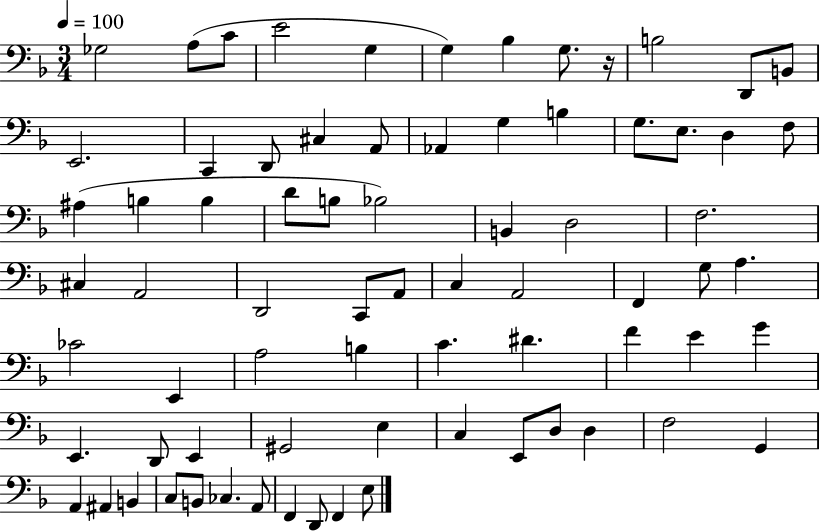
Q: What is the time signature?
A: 3/4